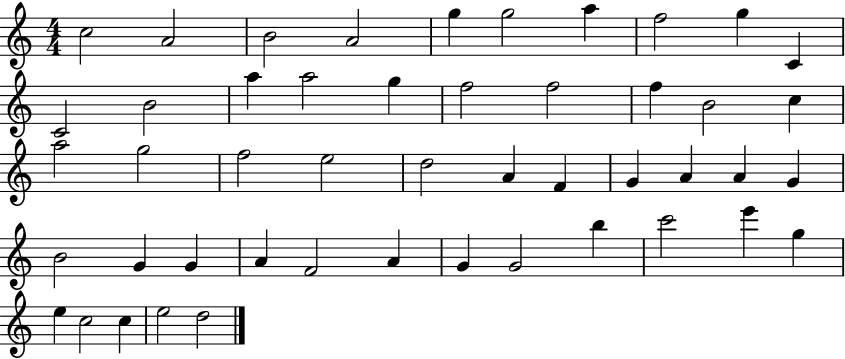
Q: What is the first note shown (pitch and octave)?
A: C5